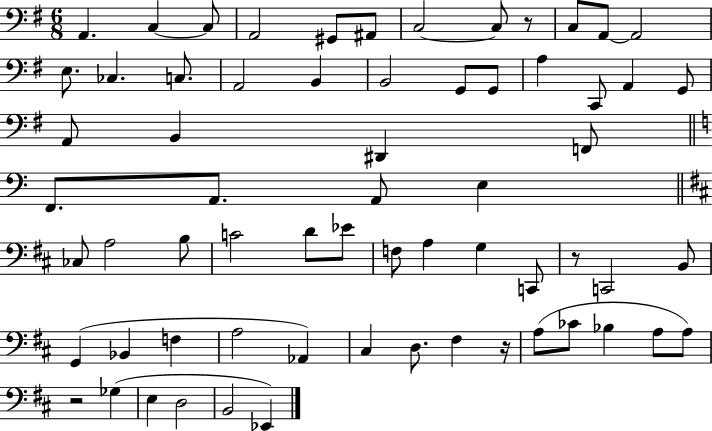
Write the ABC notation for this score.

X:1
T:
M:6/8
L:1/8
K:G clef=bass
A,,3 C,2- C, | A,,4 ^G,, ^A,, | C,4- C, z | C, A,,- A,,4 |
E,3/2 _C,3 =C,3/2 | A,,4 B,,2 | B,,4 G,, G,, | A,2 C,, A,,2 G,, |
A,, B,,2 ^D,,2 =F,, ||
K:C clef=bass
F,,3/2 A,,3/2 A,, E,2 ||
K:Bm clef=bass
_C, A,4 B, | =C4 D _E | =F, A,2 G,2 =C,, | z =C,,4 B,, |
(G,,2 _B,,2 =F,2 | A,4 _A,,2) | C,2 D,3/2 F,2 z/2 | (A, _C _B,2 A, A,) |
z4 (_G,2 | E,2 D,4 | B,,4 _E,,2) |]